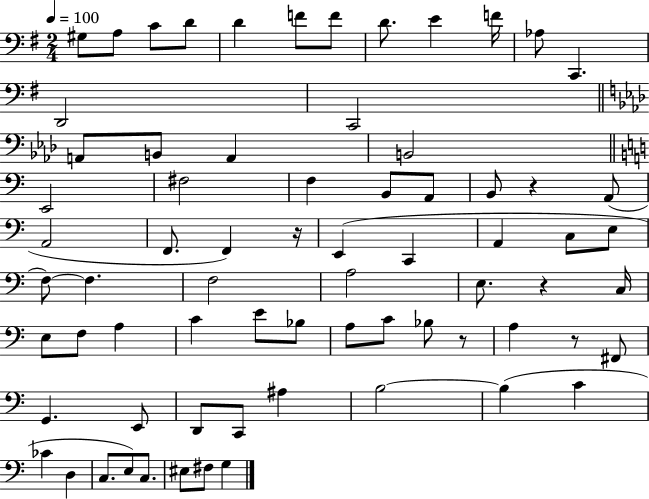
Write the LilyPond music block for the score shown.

{
  \clef bass
  \numericTimeSignature
  \time 2/4
  \key g \major
  \tempo 4 = 100
  gis8 a8 c'8 d'8 | d'4 f'8 f'8 | d'8. e'4 f'16 | aes8 c,4. | \break d,2 | c,2 | \bar "||" \break \key aes \major a,8 b,8 a,4 | b,2 | \bar "||" \break \key c \major e,2 | fis2 | f4 b,8 a,8 | b,8 r4 a,8( | \break a,2 | f,8. f,4) r16 | e,4( c,4 | a,4 c8 e8 | \break f8~) f4. | f2 | a2 | e8. r4 c16 | \break e8 f8 a4 | c'4 e'8 bes8 | a8 c'8 bes8 r8 | a4 r8 fis,8 | \break g,4. e,8 | d,8 c,8 ais4 | b2~ | b4( c'4 | \break ces'4 d4 | c8. e8) c8. | eis8 fis8 g4 | \bar "|."
}